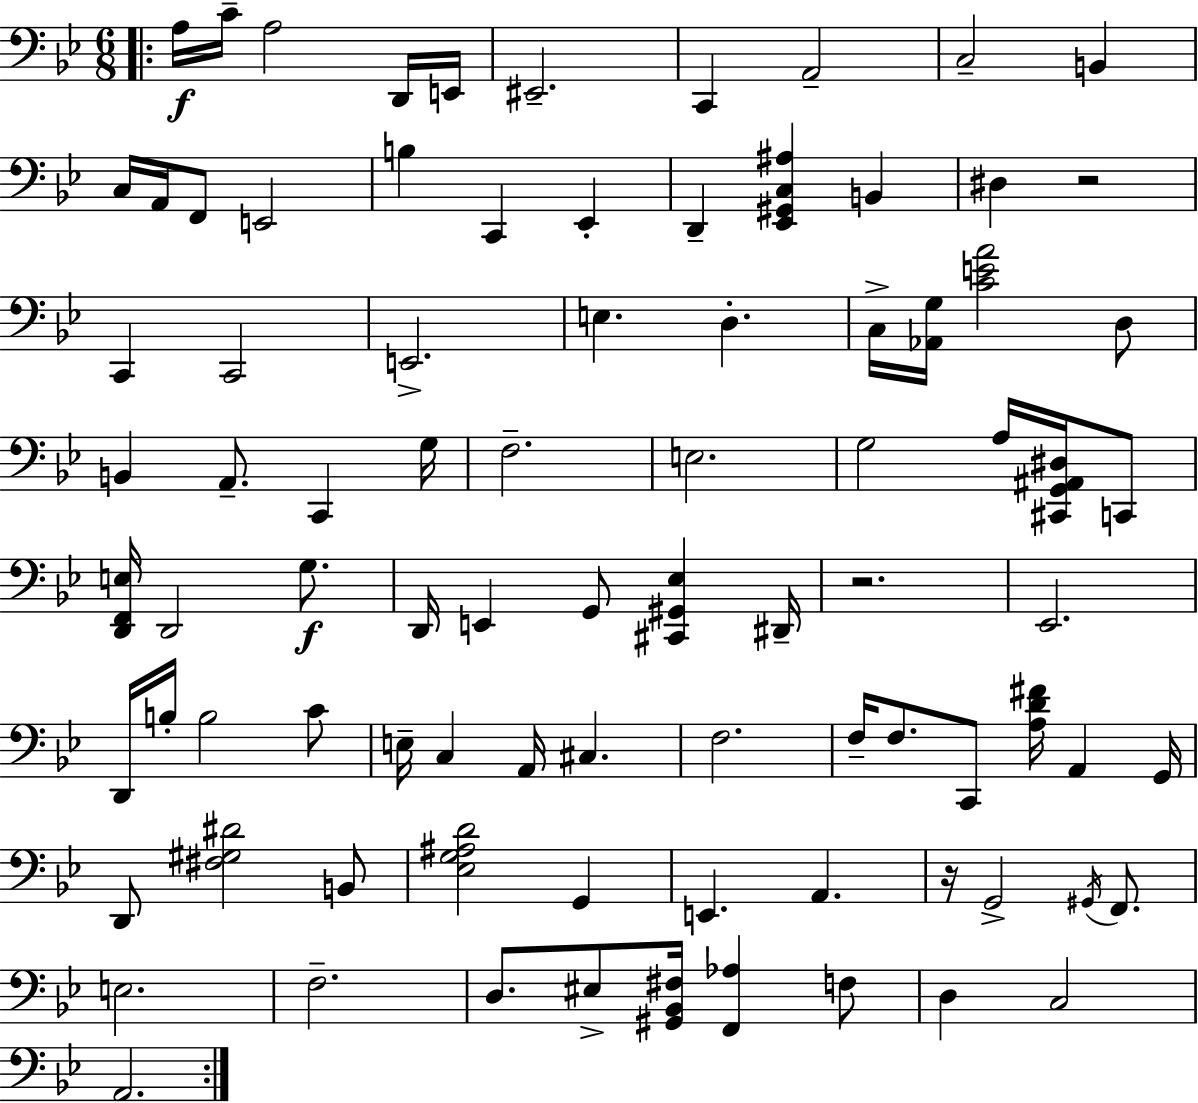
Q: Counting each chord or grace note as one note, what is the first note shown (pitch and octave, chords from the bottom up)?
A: A3